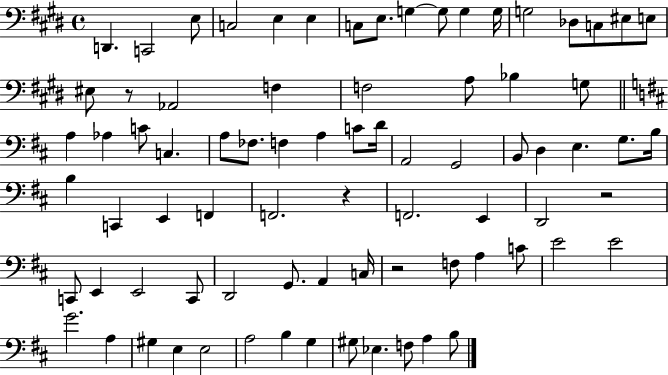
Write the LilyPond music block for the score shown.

{
  \clef bass
  \time 4/4
  \defaultTimeSignature
  \key e \major
  d,4. c,2 e8 | c2 e4 e4 | c8 e8. g4~ g8 g4 g16 | g2 des8 c8 eis8 e8 | \break eis8 r8 aes,2 f4 | f2 a8 bes4 g8 | \bar "||" \break \key d \major a4 aes4 c'8 c4. | a8 fes8. f4 a4 c'8 d'16 | a,2 g,2 | b,8 d4 e4. g8. b16 | \break b4 c,4 e,4 f,4 | f,2. r4 | f,2. e,4 | d,2 r2 | \break c,8 e,4 e,2 c,8 | d,2 g,8. a,4 c16 | r2 f8 a4 c'8 | e'2 e'2 | \break g'2. a4 | gis4 e4 e2 | a2 b4 g4 | gis8 ees4. f8 a4 b8 | \break \bar "|."
}